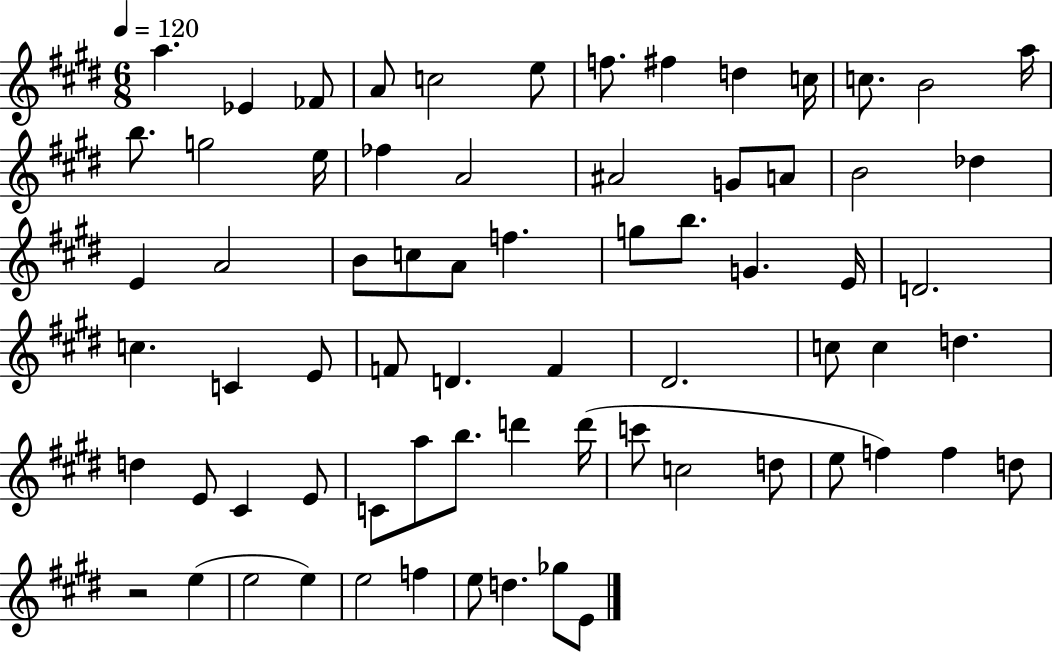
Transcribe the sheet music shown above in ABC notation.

X:1
T:
M:6/8
L:1/8
Q:1/4=120
K:E
a3 _E2 _F | A =c4 e | =f3/2 ^f2 =d2 =c/2 | =c3/2 B4 a/2 |
b3/2 =g4 e/2 | _f2 A4 | ^A4 =G =A | B4 _d2 |
E2 A4 | B =c A =f3 | =g b3/2 =G3 E/2 | =D6 |
=c3 =C2 E | =F =D3 =F2 | D6 | =c =c2 =d3 |
=d2 E C2 E | =C a b3/2 =d'2 (=d'/2 | =c' =c4 =d | e =f2) =f2 =d |
z4 (e2 | e4 e2) | e4 =f2 | e =d3 _g E |]